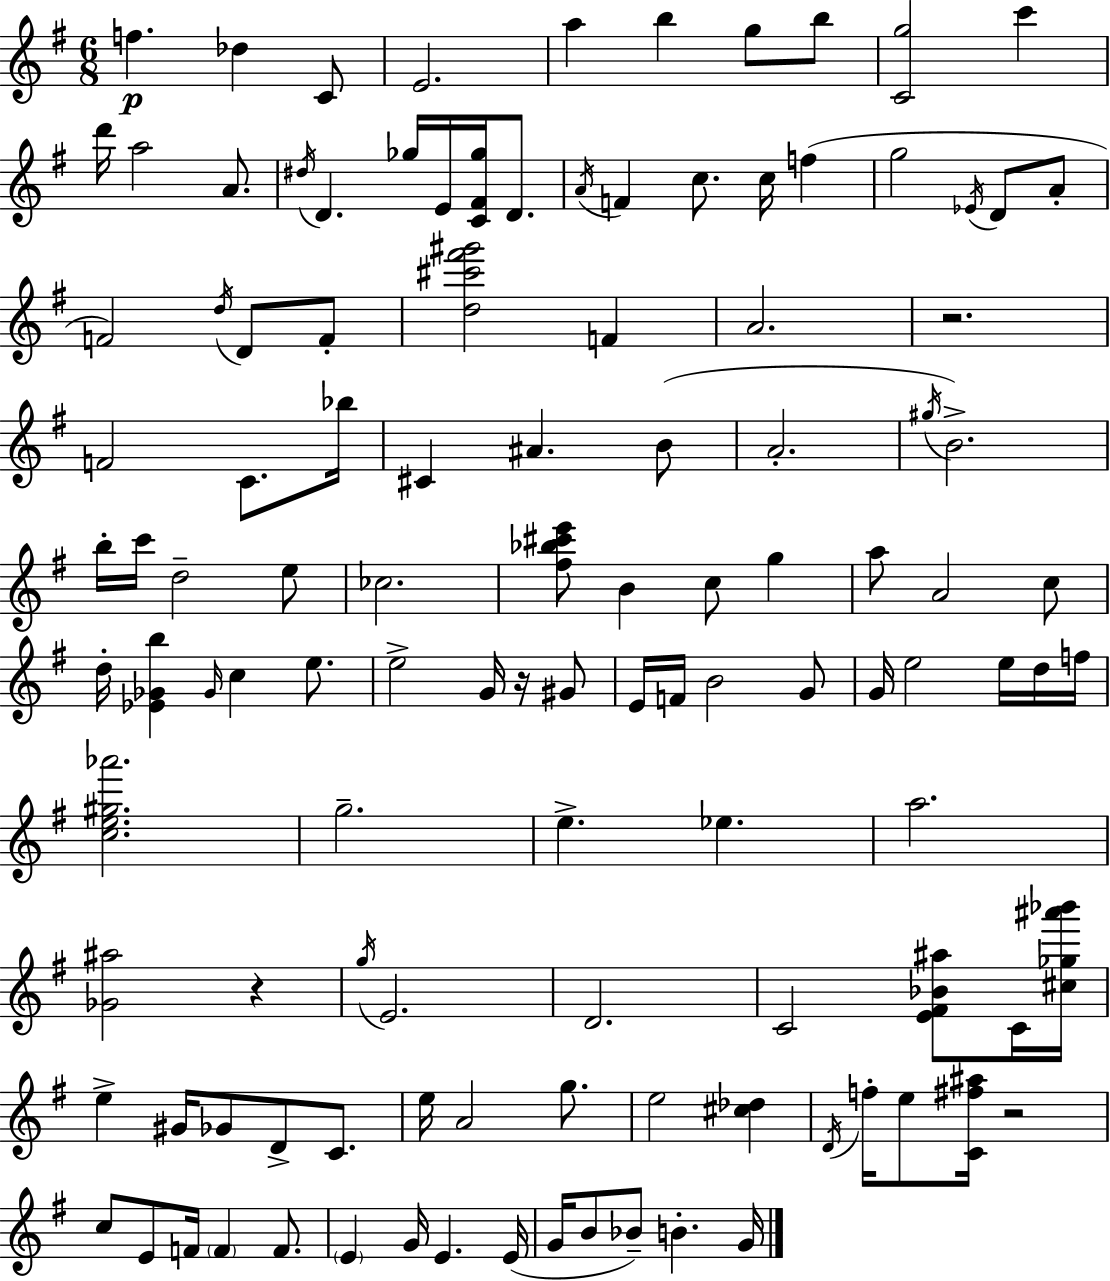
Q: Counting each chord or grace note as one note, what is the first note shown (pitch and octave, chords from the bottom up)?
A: F5